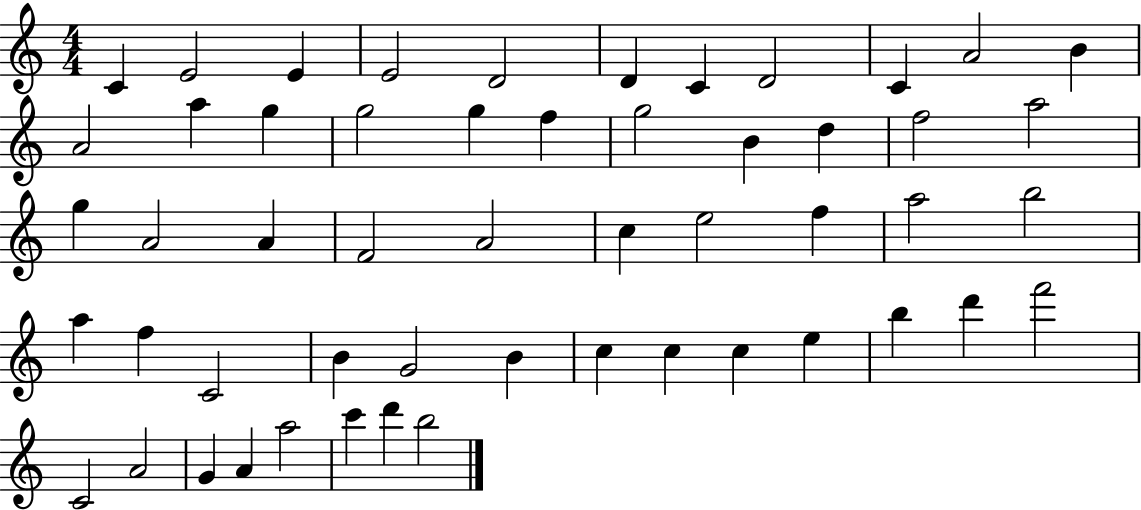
{
  \clef treble
  \numericTimeSignature
  \time 4/4
  \key c \major
  c'4 e'2 e'4 | e'2 d'2 | d'4 c'4 d'2 | c'4 a'2 b'4 | \break a'2 a''4 g''4 | g''2 g''4 f''4 | g''2 b'4 d''4 | f''2 a''2 | \break g''4 a'2 a'4 | f'2 a'2 | c''4 e''2 f''4 | a''2 b''2 | \break a''4 f''4 c'2 | b'4 g'2 b'4 | c''4 c''4 c''4 e''4 | b''4 d'''4 f'''2 | \break c'2 a'2 | g'4 a'4 a''2 | c'''4 d'''4 b''2 | \bar "|."
}